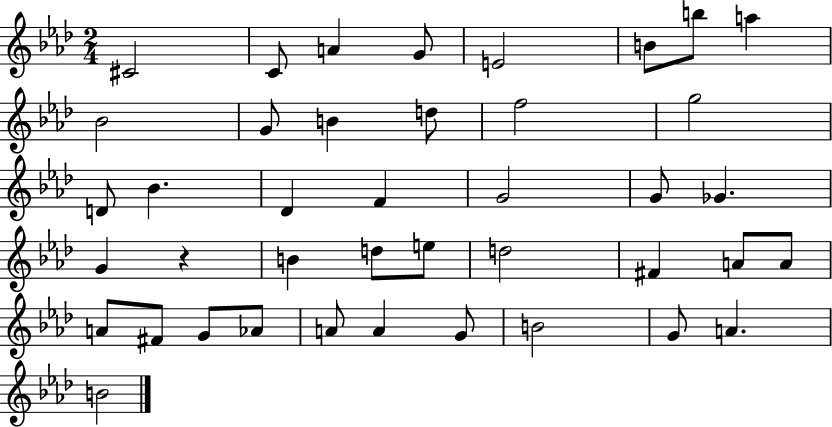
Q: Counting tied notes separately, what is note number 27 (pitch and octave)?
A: F#4